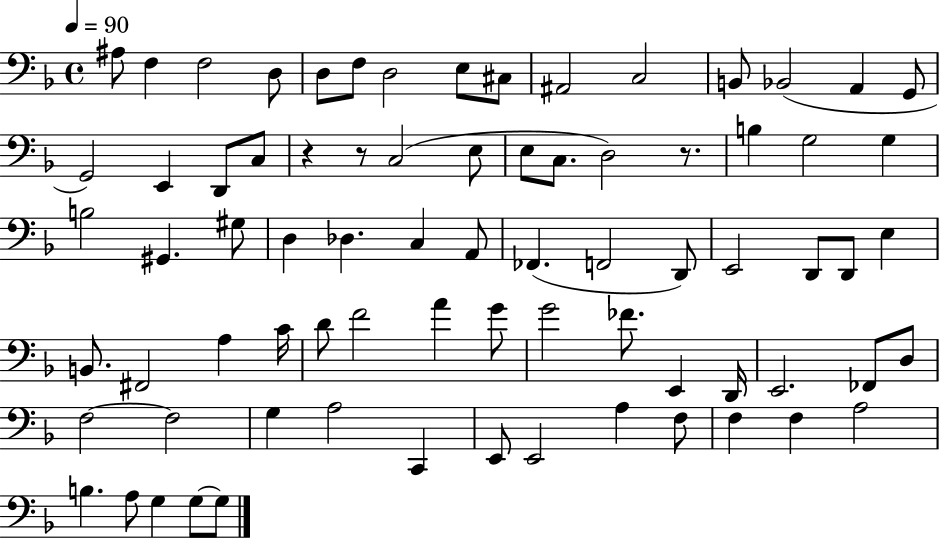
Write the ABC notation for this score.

X:1
T:
M:C
L:1/8
Q:1/4=90
K:F clef=bass
^A, F,2 F,4 D, | D, F, D,4 E, ^C, | ^A,,4 C,4 | =B,, (_B,,4 A,,2 G,, |
G,,4) E,,2 D,, C, | z2 z (C,4 E, | E, C,3/2 D,4) z3/2 | =B,2 G,4 G,2 |
=B,4 ^G,,3 ^G, | D,2 _D,3 C,2 A,, | (_F,,3 =F,,4 D,,) | E,,4 D,, D,, E,2 |
=B,,3/2 ^F,,4 A,2 C/2 | D F4 A2 G | G4 _F3/2 E,,2 D,,/2 | E,,6 _F,, D, |
F,4- F,4 | G,2 A,4 C,,2 | E,, E,,4 A,2 F, | F,2 F,2 A,4 |
=B,3 A, G,2 G,- G, |]